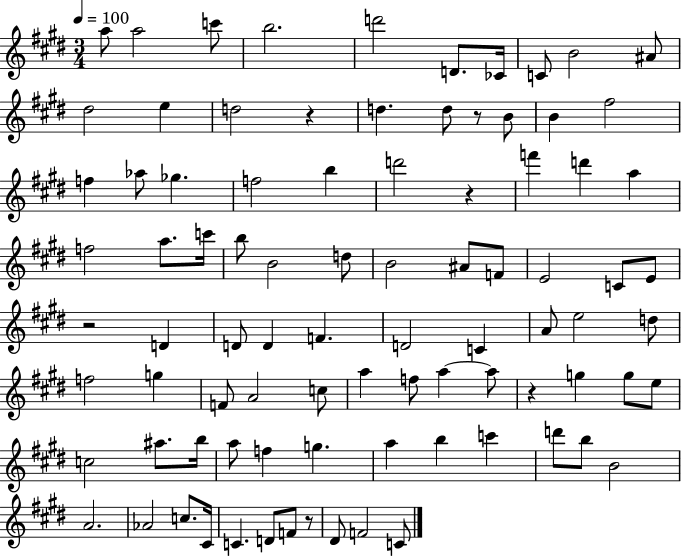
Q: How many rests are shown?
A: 6